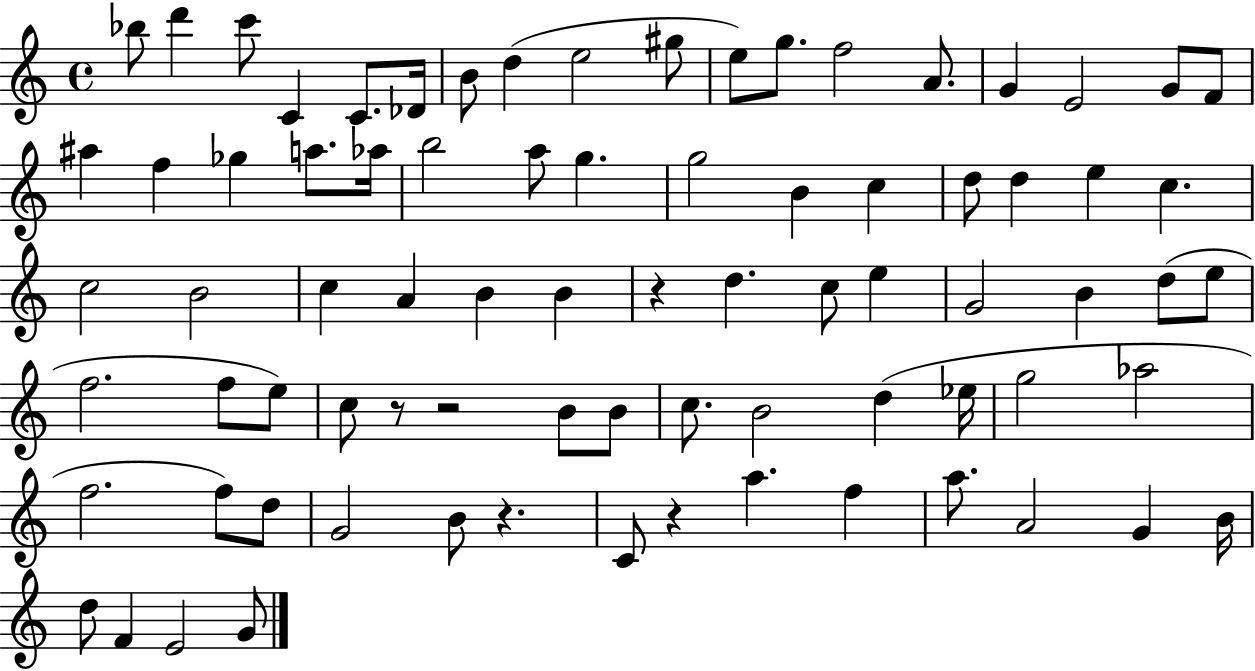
Bb5/e D6/q C6/e C4/q C4/e. Db4/s B4/e D5/q E5/h G#5/e E5/e G5/e. F5/h A4/e. G4/q E4/h G4/e F4/e A#5/q F5/q Gb5/q A5/e. Ab5/s B5/h A5/e G5/q. G5/h B4/q C5/q D5/e D5/q E5/q C5/q. C5/h B4/h C5/q A4/q B4/q B4/q R/q D5/q. C5/e E5/q G4/h B4/q D5/e E5/e F5/h. F5/e E5/e C5/e R/e R/h B4/e B4/e C5/e. B4/h D5/q Eb5/s G5/h Ab5/h F5/h. F5/e D5/e G4/h B4/e R/q. C4/e R/q A5/q. F5/q A5/e. A4/h G4/q B4/s D5/e F4/q E4/h G4/e